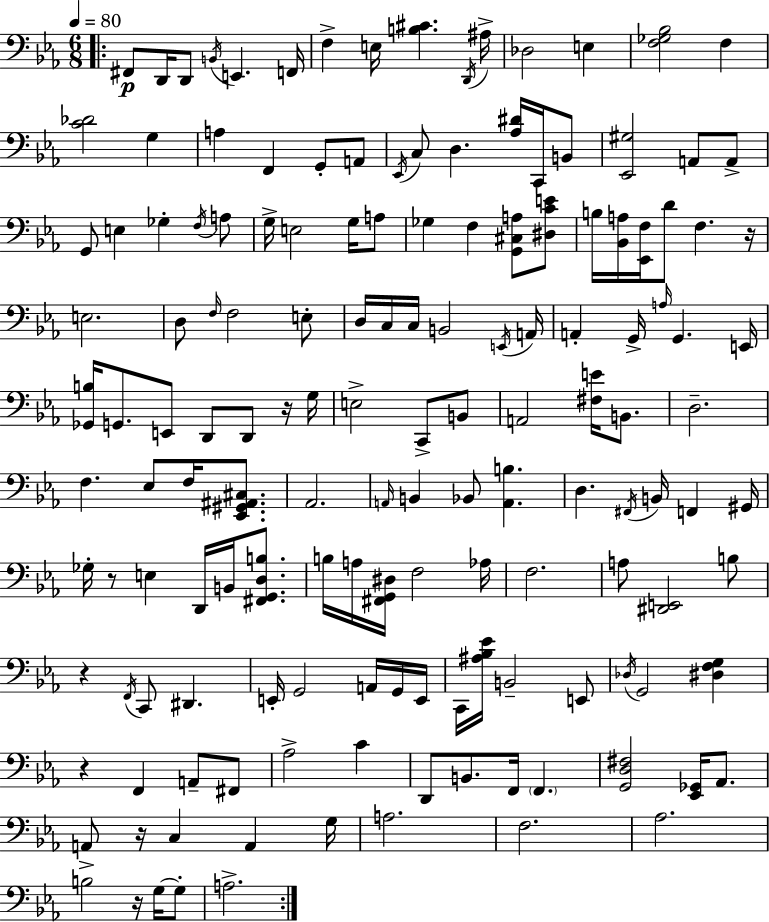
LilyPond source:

{
  \clef bass
  \numericTimeSignature
  \time 6/8
  \key ees \major
  \tempo 4 = 80
  \repeat volta 2 { \bar ".|:" fis,8\p d,16 d,8 \acciaccatura { b,16 } e,4. f,16 | f4-> e16 <b cis'>4. \acciaccatura { d,16 } ais16-> | des2 e4 | <f ges bes>2 f4 | \break <c' des'>2 g4 | a4 f,4 g,8-. a,8 | \acciaccatura { ees,16 } c8 d4. <aes dis'>16 c,16 b,8 | <ees, gis>2 a,8 a,8-> | \break g,8 e4 ges4-. \acciaccatura { f16 } a8 | g16-> e2 g16 a8 | ges4 f4 <g, cis a>8 <dis c' e'>8 | b16 <bes, a>16 <ees, f>16 d'8 f4. r16 | \break e2. | d8 \grace { f16 } f2 e8-. | d16 c16 c16 b,2 \acciaccatura { e,16 } a,16 | a,4-. g,16-> \grace { a16 } g,4. e,16 | \break <ges, b>16 g,8. e,8 d,8 d,8 r16 g16 | e2-> c,8-> b,8 | a,2 <fis e'>16 b,8. | d2.-- | \break f4. ees8 f16 <ees, gis, ais, cis>8. | aes,2. | \grace { a,16 } b,4 bes,8 <a, b>4. | d4. \acciaccatura { fis,16 } b,16 f,4 gis,16 | \break ges16-. r8 e4 d,16 b,16 <fis, g, d b>8. | b16 a16 <fis, g, dis>16 f2 aes16 | f2. | a8 <dis, e,>2 b8 | \break r4 \acciaccatura { f,16 } c,8 dis,4. | e,16-. g,2 a,16 g,16 e,16 | c,16 <ais bes ees'>16 b,2-- e,8 | \acciaccatura { des16 } g,2 <dis f g>4 | \break r4 f,4 a,8-- fis,8 | aes2-> c'4 | d,8 b,8. f,16 \parenthesize f,4. | <g, d fis>2 <ees, ges,>16 aes,8. | \break a,8-> r16 c4 a,4 g16 | a2. | f2. | aes2. | \break b2 r16 g16~ g8-. | a2.-> | }
}